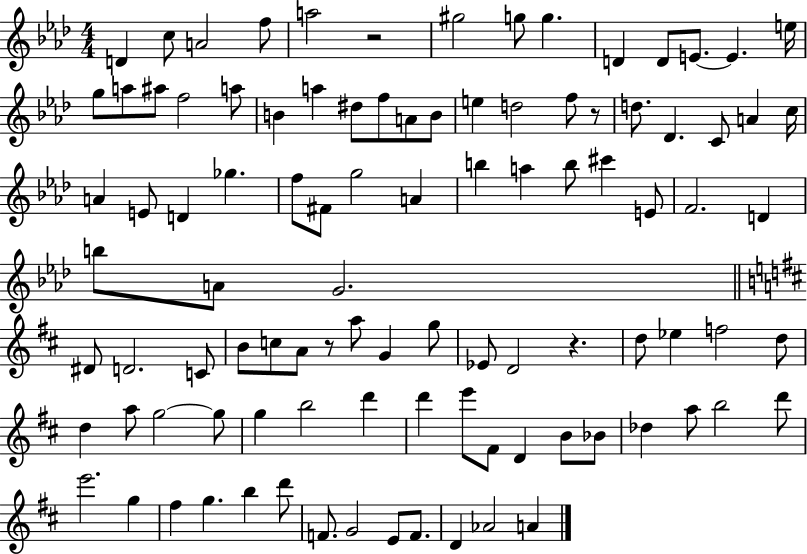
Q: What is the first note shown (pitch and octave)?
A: D4